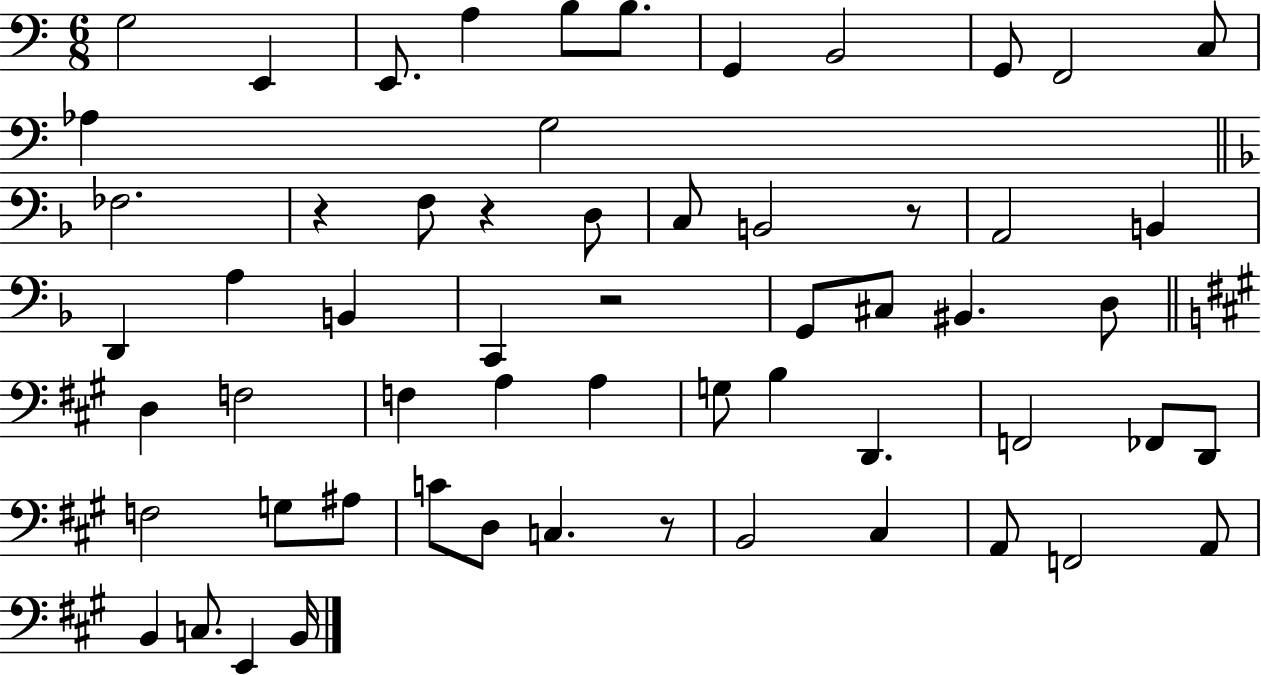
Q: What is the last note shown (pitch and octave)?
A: B2